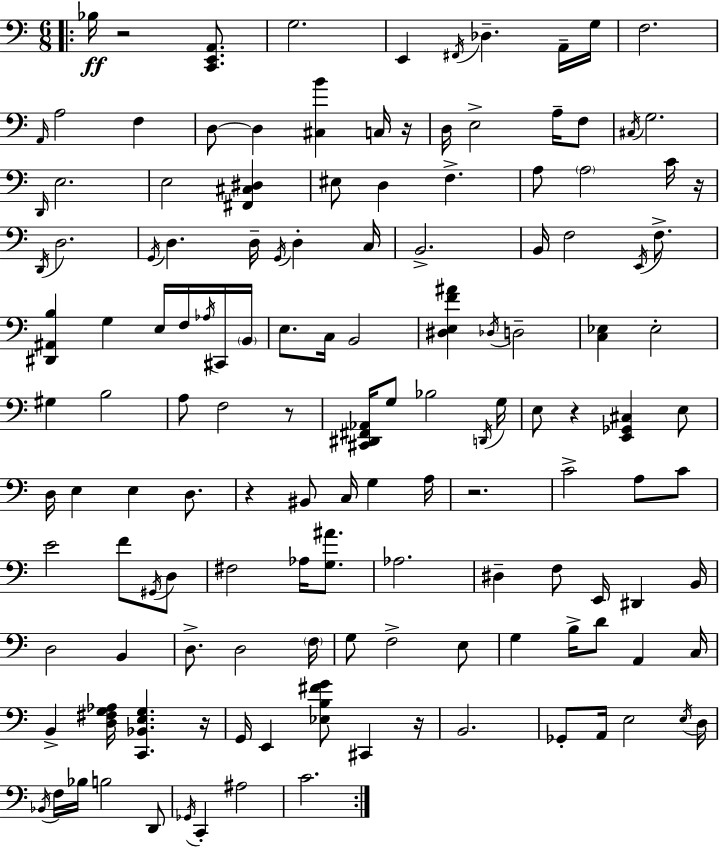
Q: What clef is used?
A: bass